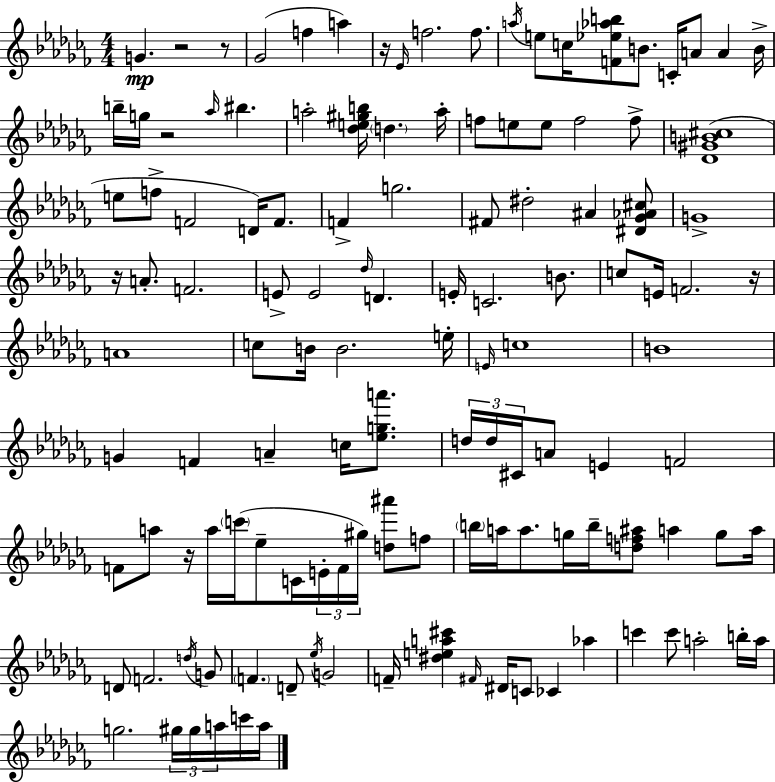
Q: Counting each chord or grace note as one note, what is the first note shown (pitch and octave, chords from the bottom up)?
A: G4